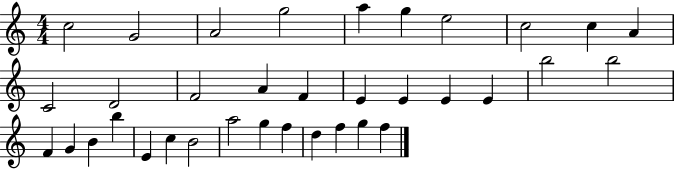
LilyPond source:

{
  \clef treble
  \numericTimeSignature
  \time 4/4
  \key c \major
  c''2 g'2 | a'2 g''2 | a''4 g''4 e''2 | c''2 c''4 a'4 | \break c'2 d'2 | f'2 a'4 f'4 | e'4 e'4 e'4 e'4 | b''2 b''2 | \break f'4 g'4 b'4 b''4 | e'4 c''4 b'2 | a''2 g''4 f''4 | d''4 f''4 g''4 f''4 | \break \bar "|."
}